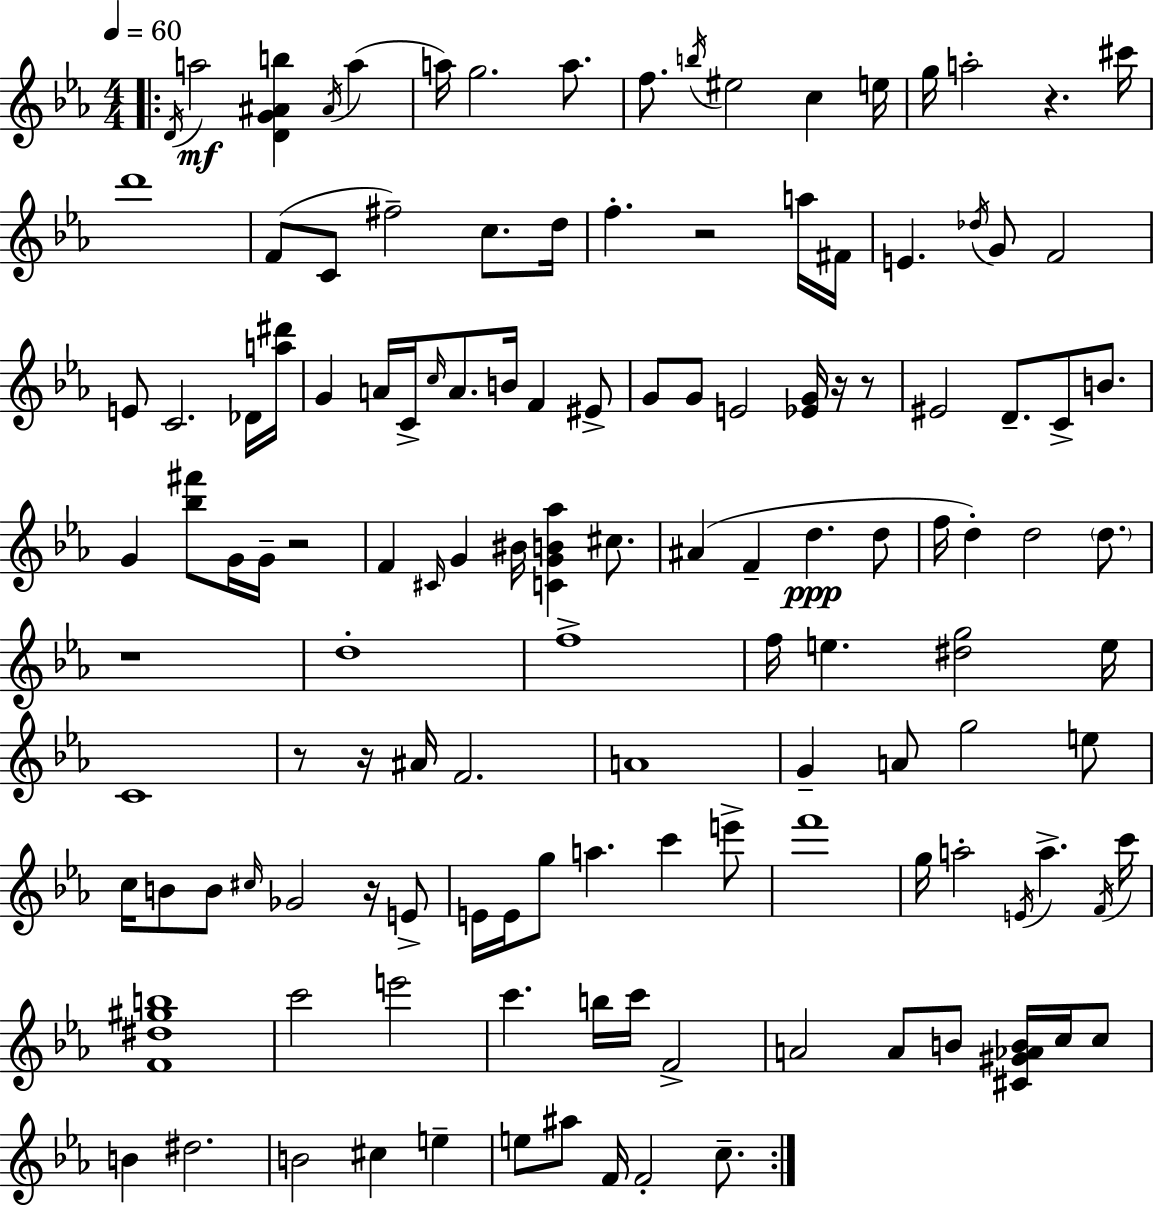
{D4/s} A5/h [D4,G4,A#4,B5]/q {A#4/s} A5/q A5/s G5/h. A5/e. F5/e. {B5/s} E#5/h C5/q E5/s G5/s A5/h R/q. C#6/s D6/w F4/e C4/e F#5/h C5/e. D5/s F5/q. R/h A5/s F#4/s E4/q. {Db5/s} G4/e F4/h E4/e C4/h. Db4/s [A5,D#6]/s G4/q A4/s C4/s {C5/s} A4/e. B4/s F4/q E#4/e G4/e G4/e E4/h [Eb4,G4]/s R/s R/e E#4/h D4/e. C4/e B4/e. G4/q [Bb5,F#6]/e G4/s G4/s R/h F4/q {C#4/s} G4/q B#4/s [C4,G4,B4,Ab5]/q C#5/e. A#4/q F4/q D5/q. D5/e F5/s D5/q D5/h D5/e. R/w D5/w F5/w F5/s E5/q. [D#5,G5]/h E5/s C4/w R/e R/s A#4/s F4/h. A4/w G4/q A4/e G5/h E5/e C5/s B4/e B4/e {C#5/s} Gb4/h R/s E4/e E4/s E4/s G5/e A5/q. C6/q E6/e F6/w G5/s A5/h {E4/s} A5/q. {F4/s} C6/s [F4,D#5,G#5,B5]/w C6/h E6/h C6/q. B5/s C6/s F4/h A4/h A4/e B4/e [C#4,G#4,Ab4,B4]/s C5/s C5/e B4/q D#5/h. B4/h C#5/q E5/q E5/e A#5/e F4/s F4/h C5/e.